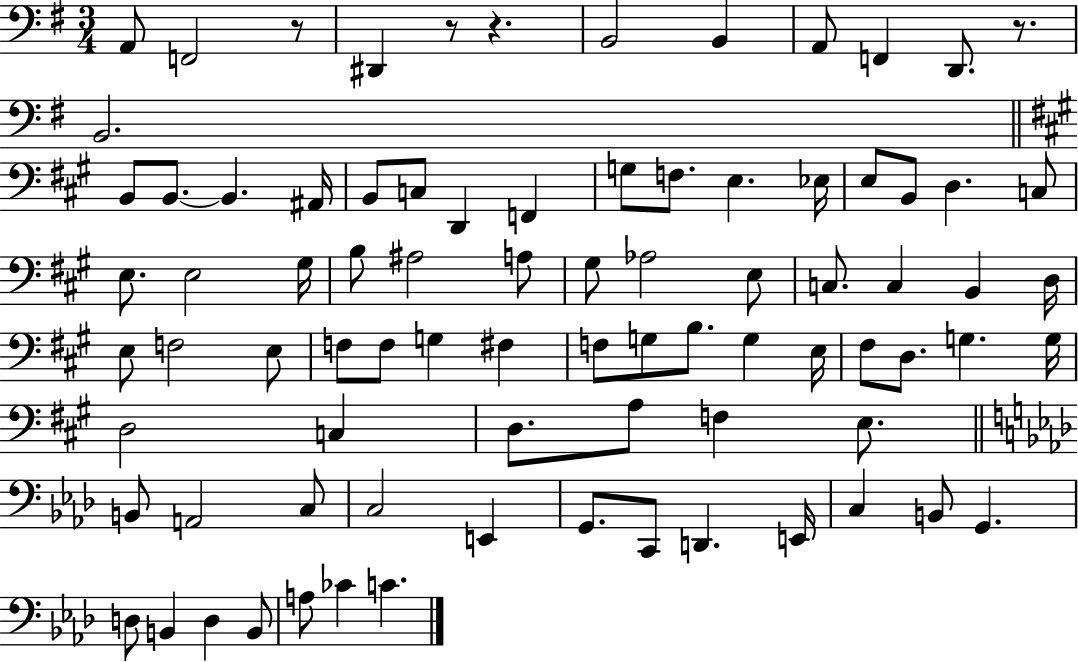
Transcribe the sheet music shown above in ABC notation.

X:1
T:
M:3/4
L:1/8
K:G clef=bass
A,, =F,,4 z | ^D,,2 z z3 | B,,4 B,,2 | A,, =F,,2 D,,3/2 z3/2 |
B,,6 ||
K:A clef=bass
B,, B,,3/2- B,,3 ^A,,/2 | B,, =C, D,,2 =F,,2 | =G, =F,3/2 E,3 _E,/2 | E, B,, D,3 =C, |
E,3/2 E,4 G,/2 | B, ^A,4 =A, | G, _A,4 E, | =C,3/2 =C,2 B,,2 D,/2 |
E, =F,4 E, | =F, =F, =G,2 ^F,2 | =F, =G, B,3/2 =G,2 E,/2 | F, D,3/2 =G,3 =G,/2 |
D,4 =C,2 | D,3/2 A, =F,2 E,3/2 ||
K:Fm clef=bass
=B,, =A,,4 C, | C,4 =E,,2 | G,,3/2 C,, =D,,3 =E,,/2 | C,2 =B,, G,,3 |
=D, =B,,2 =D,2 =B,, | =A, _C2 =C3 |]